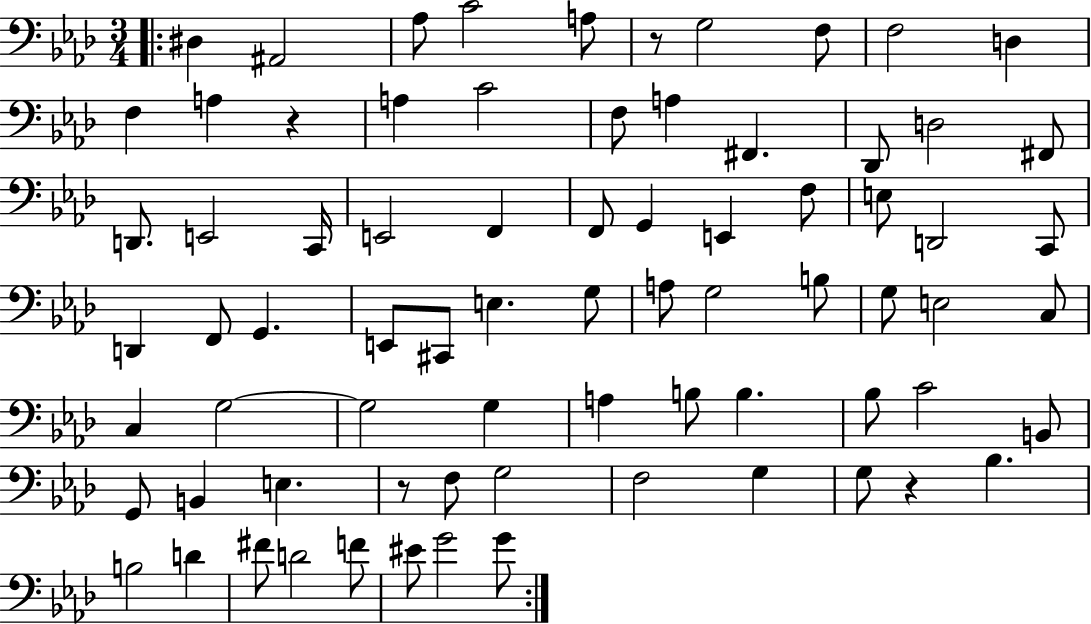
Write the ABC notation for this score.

X:1
T:
M:3/4
L:1/8
K:Ab clef=bass
|: ^D,2 ^A,,4 | A, C4 =A, | z G,4 F, | F,4 =D,2 |
F,2 =A,2 z2 | =A,2 C4 | F, =A,2 ^F,,3 | D,, =D,4 ^F,, |
=D,,3/2 =E,,4 C,,/2 | =E,,4 F,,2 | F,, G,,2 =E,,2 F, | =E, =D,,4 C,, |
=D,,2 F,, G,,3 | =E,, ^C,, =E,3 G, | =A, G,4 =B, | G, =E,4 C, |
C,2 G,4- | G,4 G,2 | =A,2 =B, =B,3 | B, C4 =B,, |
G,, =B,,2 =E,3 | z F, G,4 | F,4 G,2 | G, z2 B,3 |
=B,4 =D2 | ^F =D4 =F | ^E G4 G :|